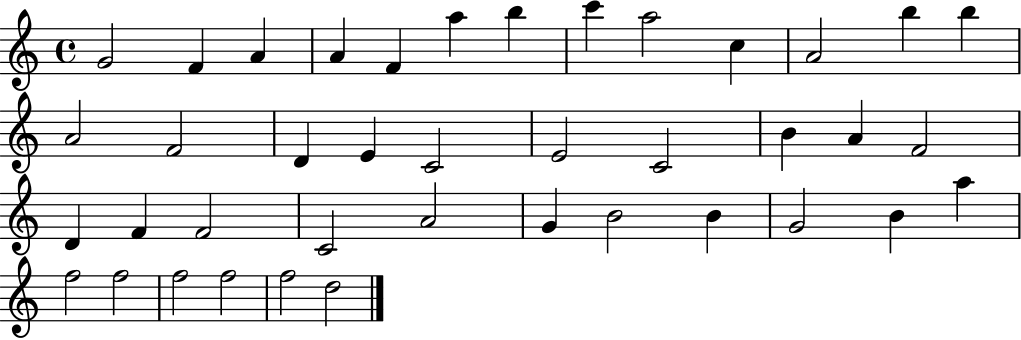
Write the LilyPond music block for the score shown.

{
  \clef treble
  \time 4/4
  \defaultTimeSignature
  \key c \major
  g'2 f'4 a'4 | a'4 f'4 a''4 b''4 | c'''4 a''2 c''4 | a'2 b''4 b''4 | \break a'2 f'2 | d'4 e'4 c'2 | e'2 c'2 | b'4 a'4 f'2 | \break d'4 f'4 f'2 | c'2 a'2 | g'4 b'2 b'4 | g'2 b'4 a''4 | \break f''2 f''2 | f''2 f''2 | f''2 d''2 | \bar "|."
}